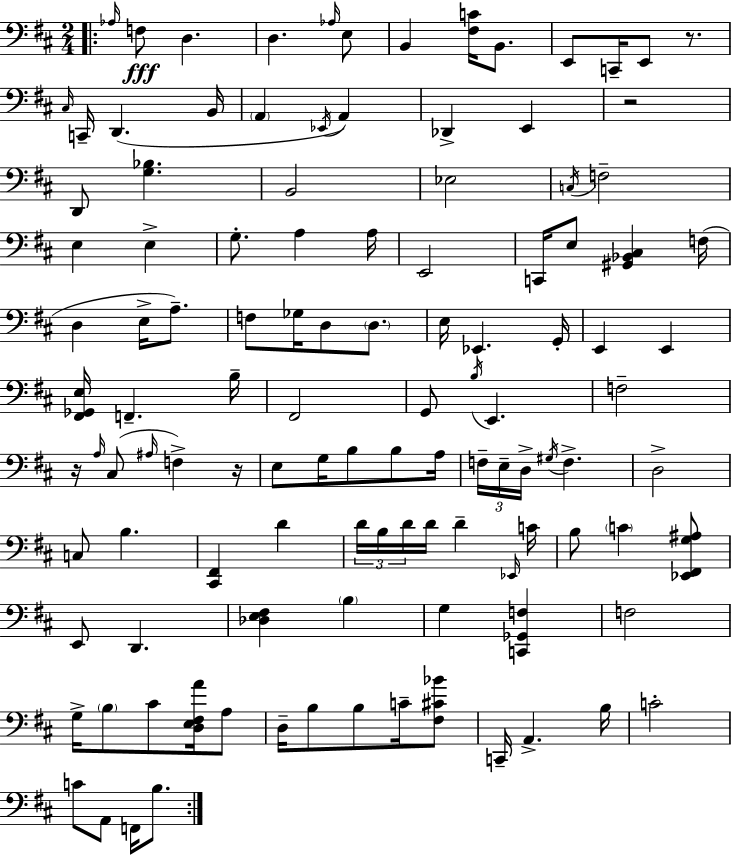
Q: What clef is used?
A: bass